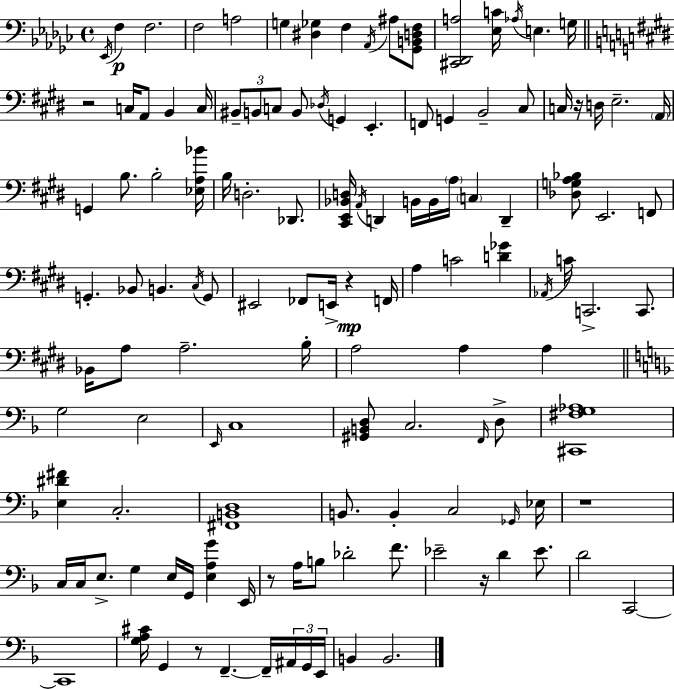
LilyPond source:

{
  \clef bass
  \time 4/4
  \defaultTimeSignature
  \key ees \minor
  \acciaccatura { ees,16 }\p f4 f2. | f2 a2 | g4 <dis ges>4 f4 \acciaccatura { aes,16 } ais8 <ges, b, d f>8 | <cis, des, a>2 <ees c'>16 \acciaccatura { aes16 } e4. g16 | \break \bar "||" \break \key e \major r2 c16 a,8 b,4 c16 | \tuplet 3/2 { bis,8-- b,8 c8 } b,8 \acciaccatura { des16 } g,4 e,4.-. | f,8 g,4 b,2-- cis8 | c16 r16 d16 e2.-- \parenthesize a,16 | \break g,4 b8. b2-. <ees a bes'>16 | b16 d2.-. des,8. | <cis, e, bes, d>16 \acciaccatura { a,16 } d,4 b,16 b,16 \parenthesize a16 \parenthesize c4 d,4-- | <des g a bes>8 e,2. f,8 | \break g,4.-. bes,8 b,4. \acciaccatura { cis16 } g,8 | eis,2 fes,8 e,16-> r4\mp f,16 | a4 c'2 <d' ges'>4 | \acciaccatura { aes,16 } c'16 c,2.-> c,8. | \break bes,16 a8 a2.-- b16-. | a2 a4 a4 | \bar "||" \break \key f \major g2 e2 | \grace { e,16 } c1 | <gis, b, d>8 c2. \grace { f,16 } d8-> | <cis, fis g aes>1 | \break <e dis' fis'>4 c2.-. | <fis, b, d>1 | b,8. b,4-. c2 \grace { ges,16 } ees16 | r1 | \break c16 c16 e8.-> g4 e16 g,16 <e a g'>4 e,16 | r8 a16 b8 des'2-. f'8. | ees'2-- r16 d'4 ees'8. | d'2 c,2~ | \break c,1 | <g a cis'>16 g,4 r8 f,4.--~ f,16-- \tuplet 3/2 { ais,16 g,16 e,16 } | b,4 b,2. | \bar "|."
}